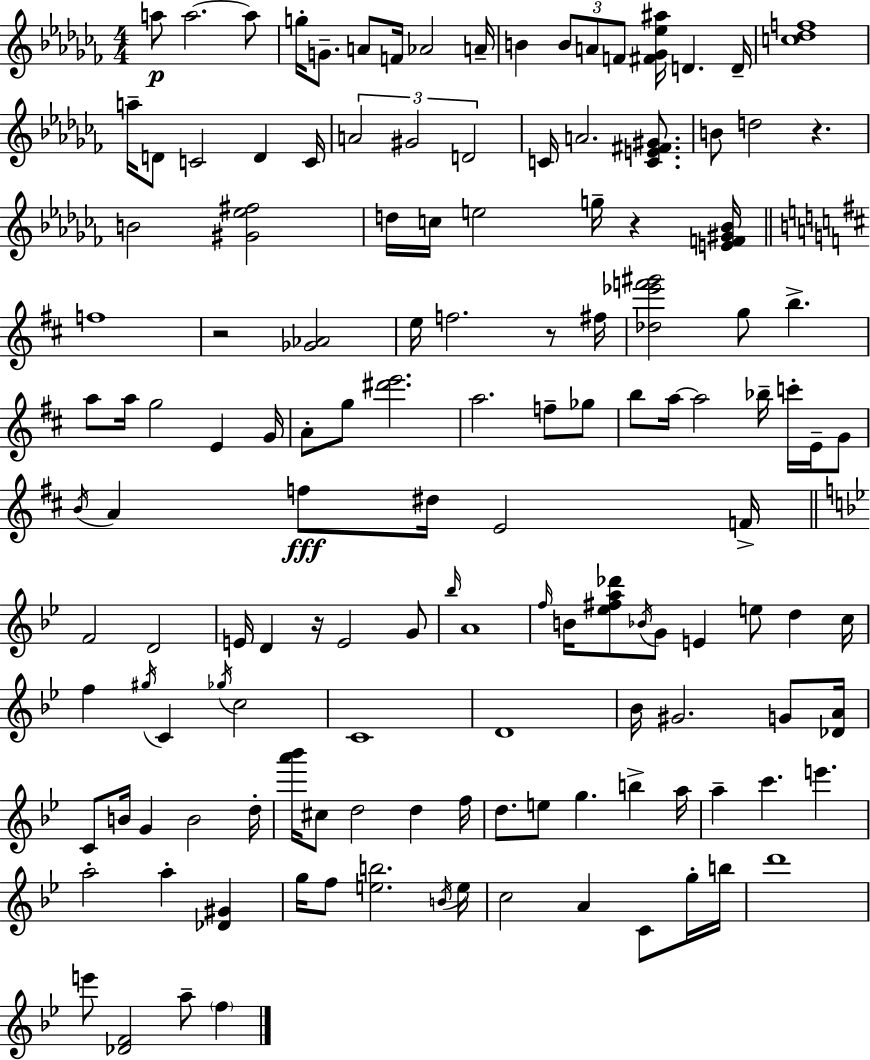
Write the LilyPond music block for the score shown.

{
  \clef treble
  \numericTimeSignature
  \time 4/4
  \key aes \minor
  a''8\p a''2.~ a''8 | g''16-. g'8.-- a'8 f'16 aes'2 a'16-- | b'4 \tuplet 3/2 { b'8 a'8 f'8 } <fis' ges' ees'' ais''>16 d'4. d'16-- | <c'' des'' f''>1 | \break a''16-- d'8 c'2 d'4 c'16 | \tuplet 3/2 { a'2 gis'2 d'2 } | c'16 a'2. <c' e' fis' gis'>8. | b'8 d''2 r4. | \break b'2 <gis' ees'' fis''>2 | d''16 c''16 e''2 g''16-- r4 <e' f' gis' bes'>16 | \bar "||" \break \key d \major f''1 | r2 <ges' aes'>2 | e''16 f''2. r8 fis''16 | <des'' ees''' f''' gis'''>2 g''8 b''4.-> | \break a''8 a''16 g''2 e'4 g'16 | a'8-. g''8 <dis''' e'''>2. | a''2. f''8-- ges''8 | b''8 a''16~ a''2 bes''16-- c'''16-. e'16-- g'8 | \break \acciaccatura { b'16 } a'4 f''8\fff dis''16 e'2 f'16-> | \bar "||" \break \key g \minor f'2 d'2 | e'16 d'4 r16 e'2 g'8 | \grace { bes''16 } a'1 | \grace { f''16 } b'16 <ees'' fis'' a'' des'''>8 \acciaccatura { bes'16 } g'8 e'4 e''8 d''4 c''16 | \break f''4 \acciaccatura { gis''16 } c'4 \acciaccatura { ges''16 } c''2 | c'1 | d'1 | bes'16 gis'2. g'8 <des' a'>16 | \break c'8 b'16 g'4 b'2 d''16-. | <a''' bes'''>16 cis''8 d''2 d''4 f''16 | d''8. e''8 g''4. b''4-> a''16 | a''4-- c'''4. e'''4. | \break a''2-. a''4-. <des' gis'>4 | g''16 f''8 <e'' b''>2. \acciaccatura { b'16 } e''16 | c''2 a'4 c'8 g''16-. b''16 | d'''1 | \break e'''8 <des' f'>2 a''8-- \parenthesize f''4 | \bar "|."
}